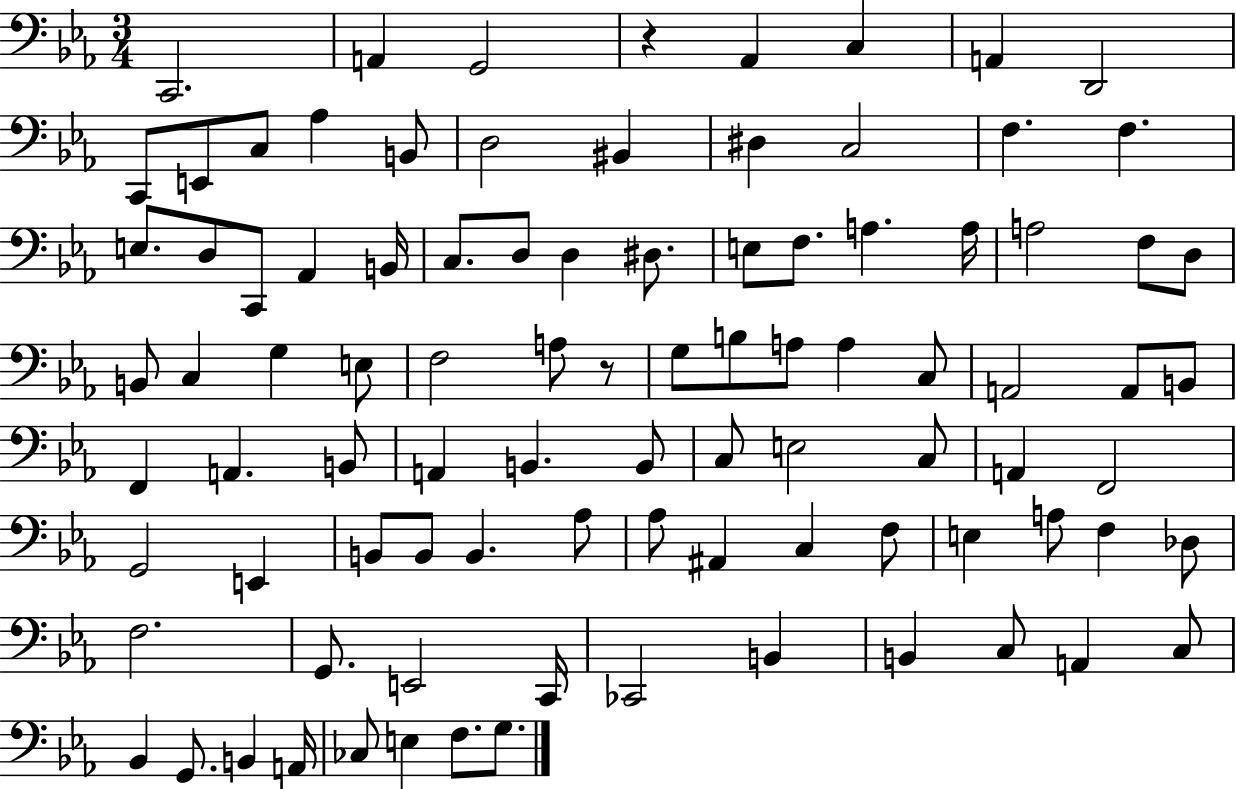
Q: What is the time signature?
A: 3/4